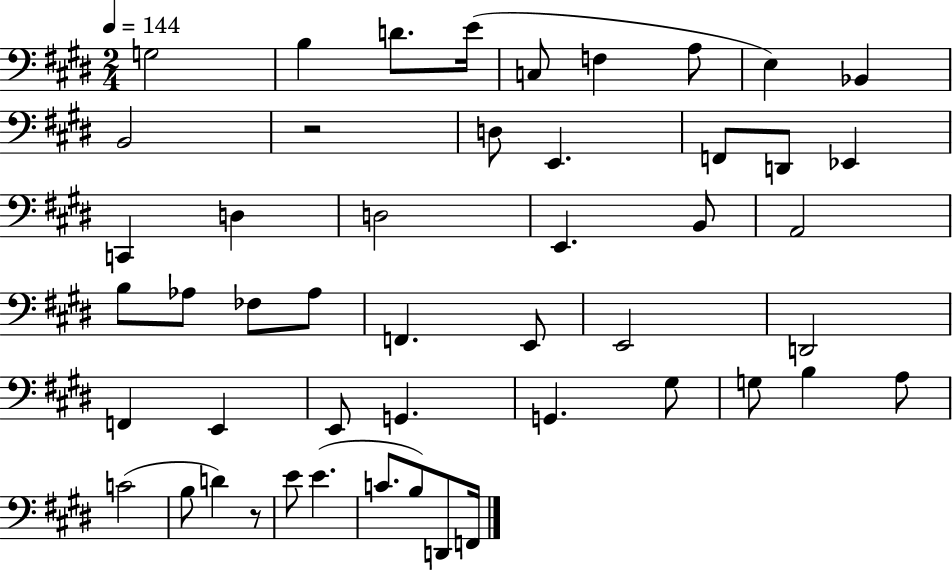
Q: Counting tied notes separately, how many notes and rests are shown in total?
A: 49